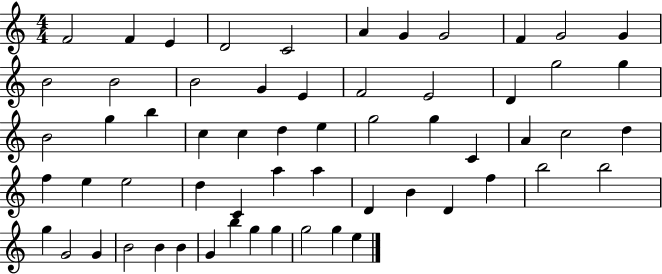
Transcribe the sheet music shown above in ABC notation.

X:1
T:
M:4/4
L:1/8
K:C
F4 F2 E2 | D4 C4 | A2 G2 G4 | F2 G4 G2 |
B4 B4 | B4 G2 E2 | F4 E4 | D2 g4 g2 |
B4 g2 b2 | c2 c2 d2 e2 | g4 g2 C2 | A2 c4 d2 |
f2 e2 e4 | d2 C2 a2 a2 | D2 B2 D2 f2 | b4 b4 |
g2 G4 G2 | B4 B2 B2 | G2 b2 g2 g2 | g4 g2 e2 |]